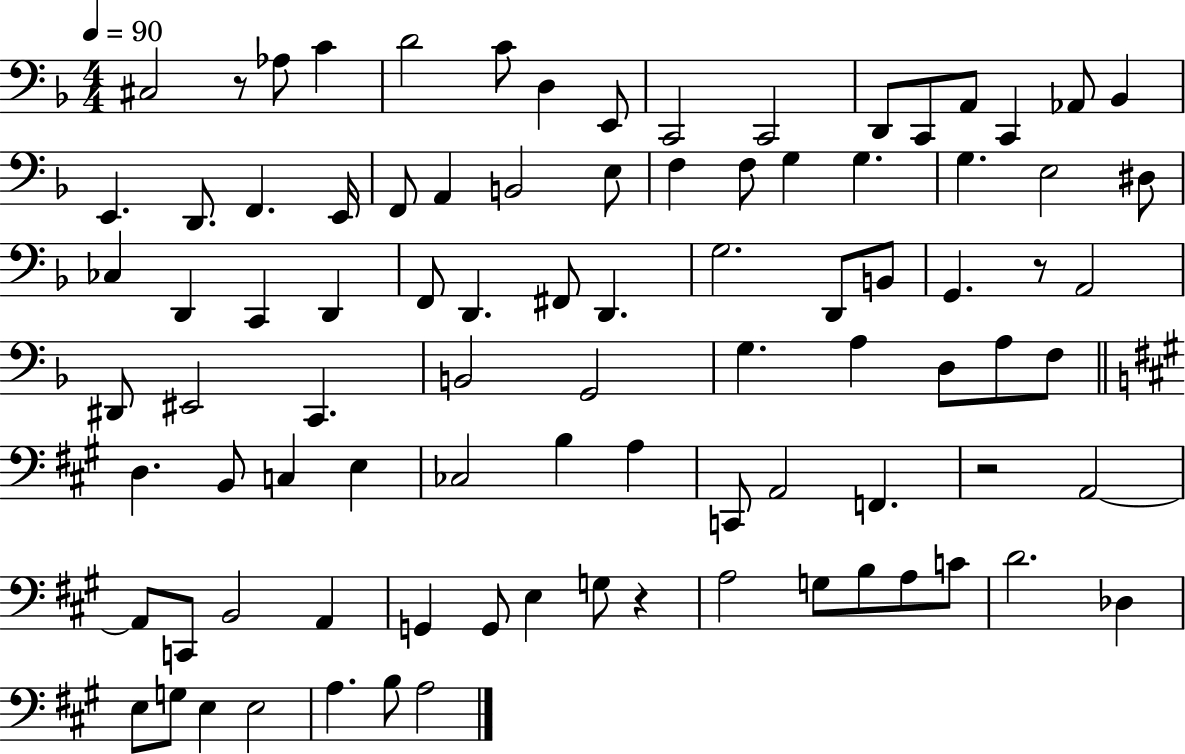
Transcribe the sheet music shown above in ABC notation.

X:1
T:
M:4/4
L:1/8
Q:1/4=90
K:F clef=bass
^C,4 z _A, =C2 | D4 C D,2 E,, | C,,4 C,,4 | D,, C,, A,, C,,2 _A,, B,,2 |
E,,3 D,,3/2 F,,3 E,,/2 | F,, A,,2 =B,,4 E, | F,2 F, G,2 G,3 | G,3 E,4 ^D, |
_C,2 D,,2 =C,,2 D,,2 | F,, D,,3 ^F,, D,,3 | G,6 D,, =B,, | G,,3 z A,,4 |
^D,, ^E,,4 C,,3 | =B,,4 G,,4 | G,3 A,2 D, A, F, ||
K:A clef=bass
D,3 B,, =C,2 E,2 | _C,4 B,2 A,2 | =C,, A,,4 =F,,3 | z4 A,,4- |
A,, =C,, B,,4 A,,2 | =G,,2 =G,, E,2 =G, z2 | A,4 =G, B, A, =C | D6 _D,2 |
E, =G, E,2 E,4 | A,3 B, A,4 |]